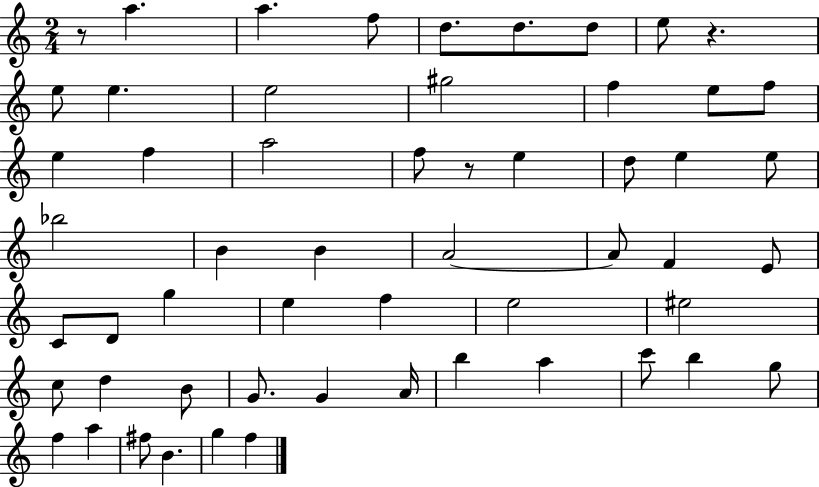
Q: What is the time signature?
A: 2/4